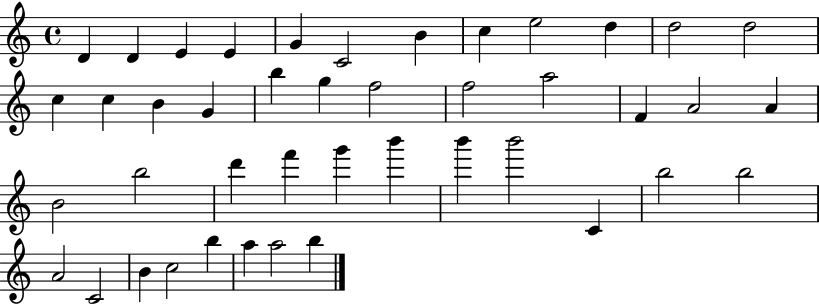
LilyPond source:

{
  \clef treble
  \time 4/4
  \defaultTimeSignature
  \key c \major
  d'4 d'4 e'4 e'4 | g'4 c'2 b'4 | c''4 e''2 d''4 | d''2 d''2 | \break c''4 c''4 b'4 g'4 | b''4 g''4 f''2 | f''2 a''2 | f'4 a'2 a'4 | \break b'2 b''2 | d'''4 f'''4 g'''4 b'''4 | b'''4 b'''2 c'4 | b''2 b''2 | \break a'2 c'2 | b'4 c''2 b''4 | a''4 a''2 b''4 | \bar "|."
}